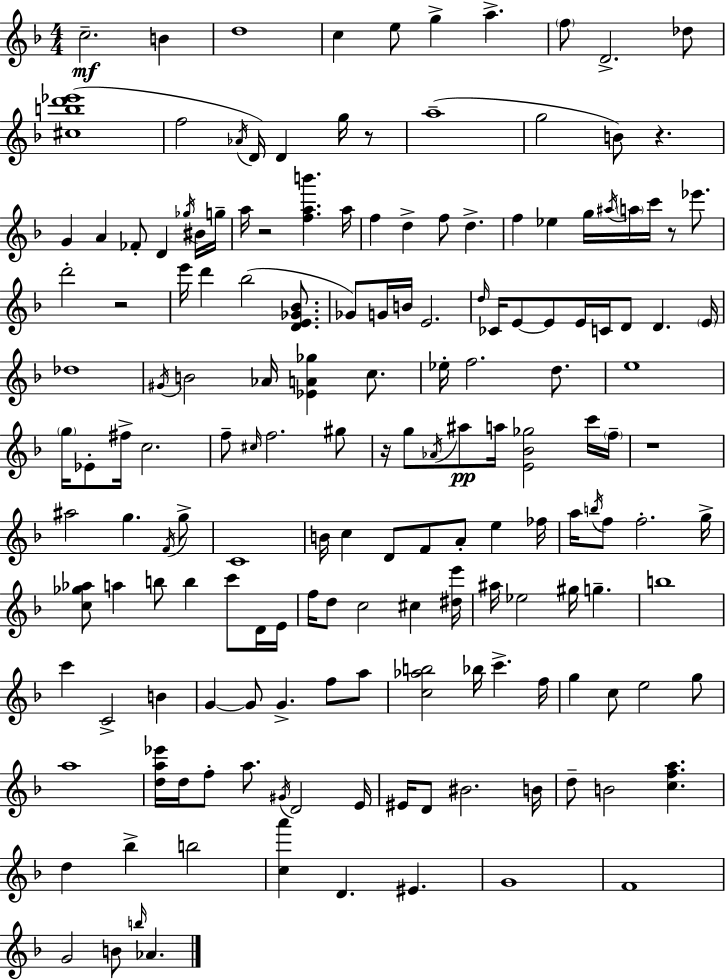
C5/h. B4/q D5/w C5/q E5/e G5/q A5/q. F5/e D4/h. Db5/e [C#5,B5,D6,Eb6]/w F5/h {Ab4/s} D4/s D4/q G5/s R/e A5/w G5/h B4/e R/q. G4/q A4/q Fb4/e D4/q {Gb5/s} B#4/s G5/s A5/s R/h [F5,A5,B6]/q. A5/s F5/q D5/q F5/e D5/q. F5/q Eb5/q G5/s {A#5/s} A5/s C6/s R/e Eb6/e. D6/h R/h E6/s D6/q Bb5/h [D4,E4,Gb4,Bb4]/e. Gb4/e G4/s B4/s E4/h. {D5/s} Cb4/s E4/e E4/e E4/s C4/s D4/e D4/q. E4/s Db5/w {G#4/s} B4/h Ab4/s [Eb4,A4,Gb5]/q C5/e. Eb5/s F5/h. D5/e. E5/w G5/s Eb4/e F#5/s C5/h. F5/e {C#5/s} F5/h. G#5/e R/s G5/e {Ab4/s} A#5/e A5/s [E4,Bb4,Gb5]/h C6/s F5/s R/w A#5/h G5/q. {F4/s} G5/e C4/w B4/s C5/q D4/e F4/e A4/e E5/q Fb5/s A5/s {B5/s} F5/e F5/h. G5/s [C5,Gb5,Ab5]/e A5/q B5/e B5/q C6/e D4/s E4/s F5/s D5/e C5/h C#5/q [D#5,E6]/s A#5/s Eb5/h G#5/s G5/q. B5/w C6/q C4/h B4/q G4/q G4/e G4/q. F5/e A5/e [C5,Ab5,B5]/h Bb5/s C6/q. F5/s G5/q C5/e E5/h G5/e A5/w [D5,A5,Eb6]/s D5/s F5/e A5/e. {G#4/s} D4/h E4/s E#4/s D4/e B#4/h. B4/s D5/e B4/h [C5,F5,A5]/q. D5/q Bb5/q B5/h [C5,A6]/q D4/q. E#4/q. G4/w F4/w G4/h B4/e {B5/s} Ab4/q.